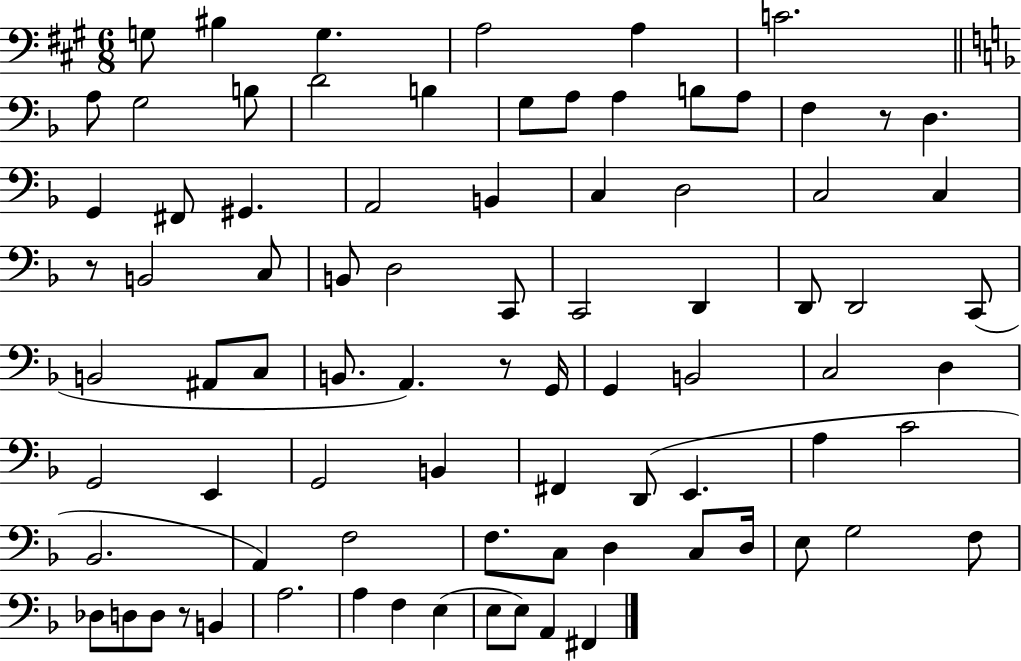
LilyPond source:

{
  \clef bass
  \numericTimeSignature
  \time 6/8
  \key a \major
  g8 bis4 g4. | a2 a4 | c'2. | \bar "||" \break \key f \major a8 g2 b8 | d'2 b4 | g8 a8 a4 b8 a8 | f4 r8 d4. | \break g,4 fis,8 gis,4. | a,2 b,4 | c4 d2 | c2 c4 | \break r8 b,2 c8 | b,8 d2 c,8 | c,2 d,4 | d,8 d,2 c,8( | \break b,2 ais,8 c8 | b,8. a,4.) r8 g,16 | g,4 b,2 | c2 d4 | \break g,2 e,4 | g,2 b,4 | fis,4 d,8( e,4. | a4 c'2 | \break bes,2. | a,4) f2 | f8. c8 d4 c8 d16 | e8 g2 f8 | \break des8 d8 d8 r8 b,4 | a2. | a4 f4 e4( | e8 e8) a,4 fis,4 | \break \bar "|."
}